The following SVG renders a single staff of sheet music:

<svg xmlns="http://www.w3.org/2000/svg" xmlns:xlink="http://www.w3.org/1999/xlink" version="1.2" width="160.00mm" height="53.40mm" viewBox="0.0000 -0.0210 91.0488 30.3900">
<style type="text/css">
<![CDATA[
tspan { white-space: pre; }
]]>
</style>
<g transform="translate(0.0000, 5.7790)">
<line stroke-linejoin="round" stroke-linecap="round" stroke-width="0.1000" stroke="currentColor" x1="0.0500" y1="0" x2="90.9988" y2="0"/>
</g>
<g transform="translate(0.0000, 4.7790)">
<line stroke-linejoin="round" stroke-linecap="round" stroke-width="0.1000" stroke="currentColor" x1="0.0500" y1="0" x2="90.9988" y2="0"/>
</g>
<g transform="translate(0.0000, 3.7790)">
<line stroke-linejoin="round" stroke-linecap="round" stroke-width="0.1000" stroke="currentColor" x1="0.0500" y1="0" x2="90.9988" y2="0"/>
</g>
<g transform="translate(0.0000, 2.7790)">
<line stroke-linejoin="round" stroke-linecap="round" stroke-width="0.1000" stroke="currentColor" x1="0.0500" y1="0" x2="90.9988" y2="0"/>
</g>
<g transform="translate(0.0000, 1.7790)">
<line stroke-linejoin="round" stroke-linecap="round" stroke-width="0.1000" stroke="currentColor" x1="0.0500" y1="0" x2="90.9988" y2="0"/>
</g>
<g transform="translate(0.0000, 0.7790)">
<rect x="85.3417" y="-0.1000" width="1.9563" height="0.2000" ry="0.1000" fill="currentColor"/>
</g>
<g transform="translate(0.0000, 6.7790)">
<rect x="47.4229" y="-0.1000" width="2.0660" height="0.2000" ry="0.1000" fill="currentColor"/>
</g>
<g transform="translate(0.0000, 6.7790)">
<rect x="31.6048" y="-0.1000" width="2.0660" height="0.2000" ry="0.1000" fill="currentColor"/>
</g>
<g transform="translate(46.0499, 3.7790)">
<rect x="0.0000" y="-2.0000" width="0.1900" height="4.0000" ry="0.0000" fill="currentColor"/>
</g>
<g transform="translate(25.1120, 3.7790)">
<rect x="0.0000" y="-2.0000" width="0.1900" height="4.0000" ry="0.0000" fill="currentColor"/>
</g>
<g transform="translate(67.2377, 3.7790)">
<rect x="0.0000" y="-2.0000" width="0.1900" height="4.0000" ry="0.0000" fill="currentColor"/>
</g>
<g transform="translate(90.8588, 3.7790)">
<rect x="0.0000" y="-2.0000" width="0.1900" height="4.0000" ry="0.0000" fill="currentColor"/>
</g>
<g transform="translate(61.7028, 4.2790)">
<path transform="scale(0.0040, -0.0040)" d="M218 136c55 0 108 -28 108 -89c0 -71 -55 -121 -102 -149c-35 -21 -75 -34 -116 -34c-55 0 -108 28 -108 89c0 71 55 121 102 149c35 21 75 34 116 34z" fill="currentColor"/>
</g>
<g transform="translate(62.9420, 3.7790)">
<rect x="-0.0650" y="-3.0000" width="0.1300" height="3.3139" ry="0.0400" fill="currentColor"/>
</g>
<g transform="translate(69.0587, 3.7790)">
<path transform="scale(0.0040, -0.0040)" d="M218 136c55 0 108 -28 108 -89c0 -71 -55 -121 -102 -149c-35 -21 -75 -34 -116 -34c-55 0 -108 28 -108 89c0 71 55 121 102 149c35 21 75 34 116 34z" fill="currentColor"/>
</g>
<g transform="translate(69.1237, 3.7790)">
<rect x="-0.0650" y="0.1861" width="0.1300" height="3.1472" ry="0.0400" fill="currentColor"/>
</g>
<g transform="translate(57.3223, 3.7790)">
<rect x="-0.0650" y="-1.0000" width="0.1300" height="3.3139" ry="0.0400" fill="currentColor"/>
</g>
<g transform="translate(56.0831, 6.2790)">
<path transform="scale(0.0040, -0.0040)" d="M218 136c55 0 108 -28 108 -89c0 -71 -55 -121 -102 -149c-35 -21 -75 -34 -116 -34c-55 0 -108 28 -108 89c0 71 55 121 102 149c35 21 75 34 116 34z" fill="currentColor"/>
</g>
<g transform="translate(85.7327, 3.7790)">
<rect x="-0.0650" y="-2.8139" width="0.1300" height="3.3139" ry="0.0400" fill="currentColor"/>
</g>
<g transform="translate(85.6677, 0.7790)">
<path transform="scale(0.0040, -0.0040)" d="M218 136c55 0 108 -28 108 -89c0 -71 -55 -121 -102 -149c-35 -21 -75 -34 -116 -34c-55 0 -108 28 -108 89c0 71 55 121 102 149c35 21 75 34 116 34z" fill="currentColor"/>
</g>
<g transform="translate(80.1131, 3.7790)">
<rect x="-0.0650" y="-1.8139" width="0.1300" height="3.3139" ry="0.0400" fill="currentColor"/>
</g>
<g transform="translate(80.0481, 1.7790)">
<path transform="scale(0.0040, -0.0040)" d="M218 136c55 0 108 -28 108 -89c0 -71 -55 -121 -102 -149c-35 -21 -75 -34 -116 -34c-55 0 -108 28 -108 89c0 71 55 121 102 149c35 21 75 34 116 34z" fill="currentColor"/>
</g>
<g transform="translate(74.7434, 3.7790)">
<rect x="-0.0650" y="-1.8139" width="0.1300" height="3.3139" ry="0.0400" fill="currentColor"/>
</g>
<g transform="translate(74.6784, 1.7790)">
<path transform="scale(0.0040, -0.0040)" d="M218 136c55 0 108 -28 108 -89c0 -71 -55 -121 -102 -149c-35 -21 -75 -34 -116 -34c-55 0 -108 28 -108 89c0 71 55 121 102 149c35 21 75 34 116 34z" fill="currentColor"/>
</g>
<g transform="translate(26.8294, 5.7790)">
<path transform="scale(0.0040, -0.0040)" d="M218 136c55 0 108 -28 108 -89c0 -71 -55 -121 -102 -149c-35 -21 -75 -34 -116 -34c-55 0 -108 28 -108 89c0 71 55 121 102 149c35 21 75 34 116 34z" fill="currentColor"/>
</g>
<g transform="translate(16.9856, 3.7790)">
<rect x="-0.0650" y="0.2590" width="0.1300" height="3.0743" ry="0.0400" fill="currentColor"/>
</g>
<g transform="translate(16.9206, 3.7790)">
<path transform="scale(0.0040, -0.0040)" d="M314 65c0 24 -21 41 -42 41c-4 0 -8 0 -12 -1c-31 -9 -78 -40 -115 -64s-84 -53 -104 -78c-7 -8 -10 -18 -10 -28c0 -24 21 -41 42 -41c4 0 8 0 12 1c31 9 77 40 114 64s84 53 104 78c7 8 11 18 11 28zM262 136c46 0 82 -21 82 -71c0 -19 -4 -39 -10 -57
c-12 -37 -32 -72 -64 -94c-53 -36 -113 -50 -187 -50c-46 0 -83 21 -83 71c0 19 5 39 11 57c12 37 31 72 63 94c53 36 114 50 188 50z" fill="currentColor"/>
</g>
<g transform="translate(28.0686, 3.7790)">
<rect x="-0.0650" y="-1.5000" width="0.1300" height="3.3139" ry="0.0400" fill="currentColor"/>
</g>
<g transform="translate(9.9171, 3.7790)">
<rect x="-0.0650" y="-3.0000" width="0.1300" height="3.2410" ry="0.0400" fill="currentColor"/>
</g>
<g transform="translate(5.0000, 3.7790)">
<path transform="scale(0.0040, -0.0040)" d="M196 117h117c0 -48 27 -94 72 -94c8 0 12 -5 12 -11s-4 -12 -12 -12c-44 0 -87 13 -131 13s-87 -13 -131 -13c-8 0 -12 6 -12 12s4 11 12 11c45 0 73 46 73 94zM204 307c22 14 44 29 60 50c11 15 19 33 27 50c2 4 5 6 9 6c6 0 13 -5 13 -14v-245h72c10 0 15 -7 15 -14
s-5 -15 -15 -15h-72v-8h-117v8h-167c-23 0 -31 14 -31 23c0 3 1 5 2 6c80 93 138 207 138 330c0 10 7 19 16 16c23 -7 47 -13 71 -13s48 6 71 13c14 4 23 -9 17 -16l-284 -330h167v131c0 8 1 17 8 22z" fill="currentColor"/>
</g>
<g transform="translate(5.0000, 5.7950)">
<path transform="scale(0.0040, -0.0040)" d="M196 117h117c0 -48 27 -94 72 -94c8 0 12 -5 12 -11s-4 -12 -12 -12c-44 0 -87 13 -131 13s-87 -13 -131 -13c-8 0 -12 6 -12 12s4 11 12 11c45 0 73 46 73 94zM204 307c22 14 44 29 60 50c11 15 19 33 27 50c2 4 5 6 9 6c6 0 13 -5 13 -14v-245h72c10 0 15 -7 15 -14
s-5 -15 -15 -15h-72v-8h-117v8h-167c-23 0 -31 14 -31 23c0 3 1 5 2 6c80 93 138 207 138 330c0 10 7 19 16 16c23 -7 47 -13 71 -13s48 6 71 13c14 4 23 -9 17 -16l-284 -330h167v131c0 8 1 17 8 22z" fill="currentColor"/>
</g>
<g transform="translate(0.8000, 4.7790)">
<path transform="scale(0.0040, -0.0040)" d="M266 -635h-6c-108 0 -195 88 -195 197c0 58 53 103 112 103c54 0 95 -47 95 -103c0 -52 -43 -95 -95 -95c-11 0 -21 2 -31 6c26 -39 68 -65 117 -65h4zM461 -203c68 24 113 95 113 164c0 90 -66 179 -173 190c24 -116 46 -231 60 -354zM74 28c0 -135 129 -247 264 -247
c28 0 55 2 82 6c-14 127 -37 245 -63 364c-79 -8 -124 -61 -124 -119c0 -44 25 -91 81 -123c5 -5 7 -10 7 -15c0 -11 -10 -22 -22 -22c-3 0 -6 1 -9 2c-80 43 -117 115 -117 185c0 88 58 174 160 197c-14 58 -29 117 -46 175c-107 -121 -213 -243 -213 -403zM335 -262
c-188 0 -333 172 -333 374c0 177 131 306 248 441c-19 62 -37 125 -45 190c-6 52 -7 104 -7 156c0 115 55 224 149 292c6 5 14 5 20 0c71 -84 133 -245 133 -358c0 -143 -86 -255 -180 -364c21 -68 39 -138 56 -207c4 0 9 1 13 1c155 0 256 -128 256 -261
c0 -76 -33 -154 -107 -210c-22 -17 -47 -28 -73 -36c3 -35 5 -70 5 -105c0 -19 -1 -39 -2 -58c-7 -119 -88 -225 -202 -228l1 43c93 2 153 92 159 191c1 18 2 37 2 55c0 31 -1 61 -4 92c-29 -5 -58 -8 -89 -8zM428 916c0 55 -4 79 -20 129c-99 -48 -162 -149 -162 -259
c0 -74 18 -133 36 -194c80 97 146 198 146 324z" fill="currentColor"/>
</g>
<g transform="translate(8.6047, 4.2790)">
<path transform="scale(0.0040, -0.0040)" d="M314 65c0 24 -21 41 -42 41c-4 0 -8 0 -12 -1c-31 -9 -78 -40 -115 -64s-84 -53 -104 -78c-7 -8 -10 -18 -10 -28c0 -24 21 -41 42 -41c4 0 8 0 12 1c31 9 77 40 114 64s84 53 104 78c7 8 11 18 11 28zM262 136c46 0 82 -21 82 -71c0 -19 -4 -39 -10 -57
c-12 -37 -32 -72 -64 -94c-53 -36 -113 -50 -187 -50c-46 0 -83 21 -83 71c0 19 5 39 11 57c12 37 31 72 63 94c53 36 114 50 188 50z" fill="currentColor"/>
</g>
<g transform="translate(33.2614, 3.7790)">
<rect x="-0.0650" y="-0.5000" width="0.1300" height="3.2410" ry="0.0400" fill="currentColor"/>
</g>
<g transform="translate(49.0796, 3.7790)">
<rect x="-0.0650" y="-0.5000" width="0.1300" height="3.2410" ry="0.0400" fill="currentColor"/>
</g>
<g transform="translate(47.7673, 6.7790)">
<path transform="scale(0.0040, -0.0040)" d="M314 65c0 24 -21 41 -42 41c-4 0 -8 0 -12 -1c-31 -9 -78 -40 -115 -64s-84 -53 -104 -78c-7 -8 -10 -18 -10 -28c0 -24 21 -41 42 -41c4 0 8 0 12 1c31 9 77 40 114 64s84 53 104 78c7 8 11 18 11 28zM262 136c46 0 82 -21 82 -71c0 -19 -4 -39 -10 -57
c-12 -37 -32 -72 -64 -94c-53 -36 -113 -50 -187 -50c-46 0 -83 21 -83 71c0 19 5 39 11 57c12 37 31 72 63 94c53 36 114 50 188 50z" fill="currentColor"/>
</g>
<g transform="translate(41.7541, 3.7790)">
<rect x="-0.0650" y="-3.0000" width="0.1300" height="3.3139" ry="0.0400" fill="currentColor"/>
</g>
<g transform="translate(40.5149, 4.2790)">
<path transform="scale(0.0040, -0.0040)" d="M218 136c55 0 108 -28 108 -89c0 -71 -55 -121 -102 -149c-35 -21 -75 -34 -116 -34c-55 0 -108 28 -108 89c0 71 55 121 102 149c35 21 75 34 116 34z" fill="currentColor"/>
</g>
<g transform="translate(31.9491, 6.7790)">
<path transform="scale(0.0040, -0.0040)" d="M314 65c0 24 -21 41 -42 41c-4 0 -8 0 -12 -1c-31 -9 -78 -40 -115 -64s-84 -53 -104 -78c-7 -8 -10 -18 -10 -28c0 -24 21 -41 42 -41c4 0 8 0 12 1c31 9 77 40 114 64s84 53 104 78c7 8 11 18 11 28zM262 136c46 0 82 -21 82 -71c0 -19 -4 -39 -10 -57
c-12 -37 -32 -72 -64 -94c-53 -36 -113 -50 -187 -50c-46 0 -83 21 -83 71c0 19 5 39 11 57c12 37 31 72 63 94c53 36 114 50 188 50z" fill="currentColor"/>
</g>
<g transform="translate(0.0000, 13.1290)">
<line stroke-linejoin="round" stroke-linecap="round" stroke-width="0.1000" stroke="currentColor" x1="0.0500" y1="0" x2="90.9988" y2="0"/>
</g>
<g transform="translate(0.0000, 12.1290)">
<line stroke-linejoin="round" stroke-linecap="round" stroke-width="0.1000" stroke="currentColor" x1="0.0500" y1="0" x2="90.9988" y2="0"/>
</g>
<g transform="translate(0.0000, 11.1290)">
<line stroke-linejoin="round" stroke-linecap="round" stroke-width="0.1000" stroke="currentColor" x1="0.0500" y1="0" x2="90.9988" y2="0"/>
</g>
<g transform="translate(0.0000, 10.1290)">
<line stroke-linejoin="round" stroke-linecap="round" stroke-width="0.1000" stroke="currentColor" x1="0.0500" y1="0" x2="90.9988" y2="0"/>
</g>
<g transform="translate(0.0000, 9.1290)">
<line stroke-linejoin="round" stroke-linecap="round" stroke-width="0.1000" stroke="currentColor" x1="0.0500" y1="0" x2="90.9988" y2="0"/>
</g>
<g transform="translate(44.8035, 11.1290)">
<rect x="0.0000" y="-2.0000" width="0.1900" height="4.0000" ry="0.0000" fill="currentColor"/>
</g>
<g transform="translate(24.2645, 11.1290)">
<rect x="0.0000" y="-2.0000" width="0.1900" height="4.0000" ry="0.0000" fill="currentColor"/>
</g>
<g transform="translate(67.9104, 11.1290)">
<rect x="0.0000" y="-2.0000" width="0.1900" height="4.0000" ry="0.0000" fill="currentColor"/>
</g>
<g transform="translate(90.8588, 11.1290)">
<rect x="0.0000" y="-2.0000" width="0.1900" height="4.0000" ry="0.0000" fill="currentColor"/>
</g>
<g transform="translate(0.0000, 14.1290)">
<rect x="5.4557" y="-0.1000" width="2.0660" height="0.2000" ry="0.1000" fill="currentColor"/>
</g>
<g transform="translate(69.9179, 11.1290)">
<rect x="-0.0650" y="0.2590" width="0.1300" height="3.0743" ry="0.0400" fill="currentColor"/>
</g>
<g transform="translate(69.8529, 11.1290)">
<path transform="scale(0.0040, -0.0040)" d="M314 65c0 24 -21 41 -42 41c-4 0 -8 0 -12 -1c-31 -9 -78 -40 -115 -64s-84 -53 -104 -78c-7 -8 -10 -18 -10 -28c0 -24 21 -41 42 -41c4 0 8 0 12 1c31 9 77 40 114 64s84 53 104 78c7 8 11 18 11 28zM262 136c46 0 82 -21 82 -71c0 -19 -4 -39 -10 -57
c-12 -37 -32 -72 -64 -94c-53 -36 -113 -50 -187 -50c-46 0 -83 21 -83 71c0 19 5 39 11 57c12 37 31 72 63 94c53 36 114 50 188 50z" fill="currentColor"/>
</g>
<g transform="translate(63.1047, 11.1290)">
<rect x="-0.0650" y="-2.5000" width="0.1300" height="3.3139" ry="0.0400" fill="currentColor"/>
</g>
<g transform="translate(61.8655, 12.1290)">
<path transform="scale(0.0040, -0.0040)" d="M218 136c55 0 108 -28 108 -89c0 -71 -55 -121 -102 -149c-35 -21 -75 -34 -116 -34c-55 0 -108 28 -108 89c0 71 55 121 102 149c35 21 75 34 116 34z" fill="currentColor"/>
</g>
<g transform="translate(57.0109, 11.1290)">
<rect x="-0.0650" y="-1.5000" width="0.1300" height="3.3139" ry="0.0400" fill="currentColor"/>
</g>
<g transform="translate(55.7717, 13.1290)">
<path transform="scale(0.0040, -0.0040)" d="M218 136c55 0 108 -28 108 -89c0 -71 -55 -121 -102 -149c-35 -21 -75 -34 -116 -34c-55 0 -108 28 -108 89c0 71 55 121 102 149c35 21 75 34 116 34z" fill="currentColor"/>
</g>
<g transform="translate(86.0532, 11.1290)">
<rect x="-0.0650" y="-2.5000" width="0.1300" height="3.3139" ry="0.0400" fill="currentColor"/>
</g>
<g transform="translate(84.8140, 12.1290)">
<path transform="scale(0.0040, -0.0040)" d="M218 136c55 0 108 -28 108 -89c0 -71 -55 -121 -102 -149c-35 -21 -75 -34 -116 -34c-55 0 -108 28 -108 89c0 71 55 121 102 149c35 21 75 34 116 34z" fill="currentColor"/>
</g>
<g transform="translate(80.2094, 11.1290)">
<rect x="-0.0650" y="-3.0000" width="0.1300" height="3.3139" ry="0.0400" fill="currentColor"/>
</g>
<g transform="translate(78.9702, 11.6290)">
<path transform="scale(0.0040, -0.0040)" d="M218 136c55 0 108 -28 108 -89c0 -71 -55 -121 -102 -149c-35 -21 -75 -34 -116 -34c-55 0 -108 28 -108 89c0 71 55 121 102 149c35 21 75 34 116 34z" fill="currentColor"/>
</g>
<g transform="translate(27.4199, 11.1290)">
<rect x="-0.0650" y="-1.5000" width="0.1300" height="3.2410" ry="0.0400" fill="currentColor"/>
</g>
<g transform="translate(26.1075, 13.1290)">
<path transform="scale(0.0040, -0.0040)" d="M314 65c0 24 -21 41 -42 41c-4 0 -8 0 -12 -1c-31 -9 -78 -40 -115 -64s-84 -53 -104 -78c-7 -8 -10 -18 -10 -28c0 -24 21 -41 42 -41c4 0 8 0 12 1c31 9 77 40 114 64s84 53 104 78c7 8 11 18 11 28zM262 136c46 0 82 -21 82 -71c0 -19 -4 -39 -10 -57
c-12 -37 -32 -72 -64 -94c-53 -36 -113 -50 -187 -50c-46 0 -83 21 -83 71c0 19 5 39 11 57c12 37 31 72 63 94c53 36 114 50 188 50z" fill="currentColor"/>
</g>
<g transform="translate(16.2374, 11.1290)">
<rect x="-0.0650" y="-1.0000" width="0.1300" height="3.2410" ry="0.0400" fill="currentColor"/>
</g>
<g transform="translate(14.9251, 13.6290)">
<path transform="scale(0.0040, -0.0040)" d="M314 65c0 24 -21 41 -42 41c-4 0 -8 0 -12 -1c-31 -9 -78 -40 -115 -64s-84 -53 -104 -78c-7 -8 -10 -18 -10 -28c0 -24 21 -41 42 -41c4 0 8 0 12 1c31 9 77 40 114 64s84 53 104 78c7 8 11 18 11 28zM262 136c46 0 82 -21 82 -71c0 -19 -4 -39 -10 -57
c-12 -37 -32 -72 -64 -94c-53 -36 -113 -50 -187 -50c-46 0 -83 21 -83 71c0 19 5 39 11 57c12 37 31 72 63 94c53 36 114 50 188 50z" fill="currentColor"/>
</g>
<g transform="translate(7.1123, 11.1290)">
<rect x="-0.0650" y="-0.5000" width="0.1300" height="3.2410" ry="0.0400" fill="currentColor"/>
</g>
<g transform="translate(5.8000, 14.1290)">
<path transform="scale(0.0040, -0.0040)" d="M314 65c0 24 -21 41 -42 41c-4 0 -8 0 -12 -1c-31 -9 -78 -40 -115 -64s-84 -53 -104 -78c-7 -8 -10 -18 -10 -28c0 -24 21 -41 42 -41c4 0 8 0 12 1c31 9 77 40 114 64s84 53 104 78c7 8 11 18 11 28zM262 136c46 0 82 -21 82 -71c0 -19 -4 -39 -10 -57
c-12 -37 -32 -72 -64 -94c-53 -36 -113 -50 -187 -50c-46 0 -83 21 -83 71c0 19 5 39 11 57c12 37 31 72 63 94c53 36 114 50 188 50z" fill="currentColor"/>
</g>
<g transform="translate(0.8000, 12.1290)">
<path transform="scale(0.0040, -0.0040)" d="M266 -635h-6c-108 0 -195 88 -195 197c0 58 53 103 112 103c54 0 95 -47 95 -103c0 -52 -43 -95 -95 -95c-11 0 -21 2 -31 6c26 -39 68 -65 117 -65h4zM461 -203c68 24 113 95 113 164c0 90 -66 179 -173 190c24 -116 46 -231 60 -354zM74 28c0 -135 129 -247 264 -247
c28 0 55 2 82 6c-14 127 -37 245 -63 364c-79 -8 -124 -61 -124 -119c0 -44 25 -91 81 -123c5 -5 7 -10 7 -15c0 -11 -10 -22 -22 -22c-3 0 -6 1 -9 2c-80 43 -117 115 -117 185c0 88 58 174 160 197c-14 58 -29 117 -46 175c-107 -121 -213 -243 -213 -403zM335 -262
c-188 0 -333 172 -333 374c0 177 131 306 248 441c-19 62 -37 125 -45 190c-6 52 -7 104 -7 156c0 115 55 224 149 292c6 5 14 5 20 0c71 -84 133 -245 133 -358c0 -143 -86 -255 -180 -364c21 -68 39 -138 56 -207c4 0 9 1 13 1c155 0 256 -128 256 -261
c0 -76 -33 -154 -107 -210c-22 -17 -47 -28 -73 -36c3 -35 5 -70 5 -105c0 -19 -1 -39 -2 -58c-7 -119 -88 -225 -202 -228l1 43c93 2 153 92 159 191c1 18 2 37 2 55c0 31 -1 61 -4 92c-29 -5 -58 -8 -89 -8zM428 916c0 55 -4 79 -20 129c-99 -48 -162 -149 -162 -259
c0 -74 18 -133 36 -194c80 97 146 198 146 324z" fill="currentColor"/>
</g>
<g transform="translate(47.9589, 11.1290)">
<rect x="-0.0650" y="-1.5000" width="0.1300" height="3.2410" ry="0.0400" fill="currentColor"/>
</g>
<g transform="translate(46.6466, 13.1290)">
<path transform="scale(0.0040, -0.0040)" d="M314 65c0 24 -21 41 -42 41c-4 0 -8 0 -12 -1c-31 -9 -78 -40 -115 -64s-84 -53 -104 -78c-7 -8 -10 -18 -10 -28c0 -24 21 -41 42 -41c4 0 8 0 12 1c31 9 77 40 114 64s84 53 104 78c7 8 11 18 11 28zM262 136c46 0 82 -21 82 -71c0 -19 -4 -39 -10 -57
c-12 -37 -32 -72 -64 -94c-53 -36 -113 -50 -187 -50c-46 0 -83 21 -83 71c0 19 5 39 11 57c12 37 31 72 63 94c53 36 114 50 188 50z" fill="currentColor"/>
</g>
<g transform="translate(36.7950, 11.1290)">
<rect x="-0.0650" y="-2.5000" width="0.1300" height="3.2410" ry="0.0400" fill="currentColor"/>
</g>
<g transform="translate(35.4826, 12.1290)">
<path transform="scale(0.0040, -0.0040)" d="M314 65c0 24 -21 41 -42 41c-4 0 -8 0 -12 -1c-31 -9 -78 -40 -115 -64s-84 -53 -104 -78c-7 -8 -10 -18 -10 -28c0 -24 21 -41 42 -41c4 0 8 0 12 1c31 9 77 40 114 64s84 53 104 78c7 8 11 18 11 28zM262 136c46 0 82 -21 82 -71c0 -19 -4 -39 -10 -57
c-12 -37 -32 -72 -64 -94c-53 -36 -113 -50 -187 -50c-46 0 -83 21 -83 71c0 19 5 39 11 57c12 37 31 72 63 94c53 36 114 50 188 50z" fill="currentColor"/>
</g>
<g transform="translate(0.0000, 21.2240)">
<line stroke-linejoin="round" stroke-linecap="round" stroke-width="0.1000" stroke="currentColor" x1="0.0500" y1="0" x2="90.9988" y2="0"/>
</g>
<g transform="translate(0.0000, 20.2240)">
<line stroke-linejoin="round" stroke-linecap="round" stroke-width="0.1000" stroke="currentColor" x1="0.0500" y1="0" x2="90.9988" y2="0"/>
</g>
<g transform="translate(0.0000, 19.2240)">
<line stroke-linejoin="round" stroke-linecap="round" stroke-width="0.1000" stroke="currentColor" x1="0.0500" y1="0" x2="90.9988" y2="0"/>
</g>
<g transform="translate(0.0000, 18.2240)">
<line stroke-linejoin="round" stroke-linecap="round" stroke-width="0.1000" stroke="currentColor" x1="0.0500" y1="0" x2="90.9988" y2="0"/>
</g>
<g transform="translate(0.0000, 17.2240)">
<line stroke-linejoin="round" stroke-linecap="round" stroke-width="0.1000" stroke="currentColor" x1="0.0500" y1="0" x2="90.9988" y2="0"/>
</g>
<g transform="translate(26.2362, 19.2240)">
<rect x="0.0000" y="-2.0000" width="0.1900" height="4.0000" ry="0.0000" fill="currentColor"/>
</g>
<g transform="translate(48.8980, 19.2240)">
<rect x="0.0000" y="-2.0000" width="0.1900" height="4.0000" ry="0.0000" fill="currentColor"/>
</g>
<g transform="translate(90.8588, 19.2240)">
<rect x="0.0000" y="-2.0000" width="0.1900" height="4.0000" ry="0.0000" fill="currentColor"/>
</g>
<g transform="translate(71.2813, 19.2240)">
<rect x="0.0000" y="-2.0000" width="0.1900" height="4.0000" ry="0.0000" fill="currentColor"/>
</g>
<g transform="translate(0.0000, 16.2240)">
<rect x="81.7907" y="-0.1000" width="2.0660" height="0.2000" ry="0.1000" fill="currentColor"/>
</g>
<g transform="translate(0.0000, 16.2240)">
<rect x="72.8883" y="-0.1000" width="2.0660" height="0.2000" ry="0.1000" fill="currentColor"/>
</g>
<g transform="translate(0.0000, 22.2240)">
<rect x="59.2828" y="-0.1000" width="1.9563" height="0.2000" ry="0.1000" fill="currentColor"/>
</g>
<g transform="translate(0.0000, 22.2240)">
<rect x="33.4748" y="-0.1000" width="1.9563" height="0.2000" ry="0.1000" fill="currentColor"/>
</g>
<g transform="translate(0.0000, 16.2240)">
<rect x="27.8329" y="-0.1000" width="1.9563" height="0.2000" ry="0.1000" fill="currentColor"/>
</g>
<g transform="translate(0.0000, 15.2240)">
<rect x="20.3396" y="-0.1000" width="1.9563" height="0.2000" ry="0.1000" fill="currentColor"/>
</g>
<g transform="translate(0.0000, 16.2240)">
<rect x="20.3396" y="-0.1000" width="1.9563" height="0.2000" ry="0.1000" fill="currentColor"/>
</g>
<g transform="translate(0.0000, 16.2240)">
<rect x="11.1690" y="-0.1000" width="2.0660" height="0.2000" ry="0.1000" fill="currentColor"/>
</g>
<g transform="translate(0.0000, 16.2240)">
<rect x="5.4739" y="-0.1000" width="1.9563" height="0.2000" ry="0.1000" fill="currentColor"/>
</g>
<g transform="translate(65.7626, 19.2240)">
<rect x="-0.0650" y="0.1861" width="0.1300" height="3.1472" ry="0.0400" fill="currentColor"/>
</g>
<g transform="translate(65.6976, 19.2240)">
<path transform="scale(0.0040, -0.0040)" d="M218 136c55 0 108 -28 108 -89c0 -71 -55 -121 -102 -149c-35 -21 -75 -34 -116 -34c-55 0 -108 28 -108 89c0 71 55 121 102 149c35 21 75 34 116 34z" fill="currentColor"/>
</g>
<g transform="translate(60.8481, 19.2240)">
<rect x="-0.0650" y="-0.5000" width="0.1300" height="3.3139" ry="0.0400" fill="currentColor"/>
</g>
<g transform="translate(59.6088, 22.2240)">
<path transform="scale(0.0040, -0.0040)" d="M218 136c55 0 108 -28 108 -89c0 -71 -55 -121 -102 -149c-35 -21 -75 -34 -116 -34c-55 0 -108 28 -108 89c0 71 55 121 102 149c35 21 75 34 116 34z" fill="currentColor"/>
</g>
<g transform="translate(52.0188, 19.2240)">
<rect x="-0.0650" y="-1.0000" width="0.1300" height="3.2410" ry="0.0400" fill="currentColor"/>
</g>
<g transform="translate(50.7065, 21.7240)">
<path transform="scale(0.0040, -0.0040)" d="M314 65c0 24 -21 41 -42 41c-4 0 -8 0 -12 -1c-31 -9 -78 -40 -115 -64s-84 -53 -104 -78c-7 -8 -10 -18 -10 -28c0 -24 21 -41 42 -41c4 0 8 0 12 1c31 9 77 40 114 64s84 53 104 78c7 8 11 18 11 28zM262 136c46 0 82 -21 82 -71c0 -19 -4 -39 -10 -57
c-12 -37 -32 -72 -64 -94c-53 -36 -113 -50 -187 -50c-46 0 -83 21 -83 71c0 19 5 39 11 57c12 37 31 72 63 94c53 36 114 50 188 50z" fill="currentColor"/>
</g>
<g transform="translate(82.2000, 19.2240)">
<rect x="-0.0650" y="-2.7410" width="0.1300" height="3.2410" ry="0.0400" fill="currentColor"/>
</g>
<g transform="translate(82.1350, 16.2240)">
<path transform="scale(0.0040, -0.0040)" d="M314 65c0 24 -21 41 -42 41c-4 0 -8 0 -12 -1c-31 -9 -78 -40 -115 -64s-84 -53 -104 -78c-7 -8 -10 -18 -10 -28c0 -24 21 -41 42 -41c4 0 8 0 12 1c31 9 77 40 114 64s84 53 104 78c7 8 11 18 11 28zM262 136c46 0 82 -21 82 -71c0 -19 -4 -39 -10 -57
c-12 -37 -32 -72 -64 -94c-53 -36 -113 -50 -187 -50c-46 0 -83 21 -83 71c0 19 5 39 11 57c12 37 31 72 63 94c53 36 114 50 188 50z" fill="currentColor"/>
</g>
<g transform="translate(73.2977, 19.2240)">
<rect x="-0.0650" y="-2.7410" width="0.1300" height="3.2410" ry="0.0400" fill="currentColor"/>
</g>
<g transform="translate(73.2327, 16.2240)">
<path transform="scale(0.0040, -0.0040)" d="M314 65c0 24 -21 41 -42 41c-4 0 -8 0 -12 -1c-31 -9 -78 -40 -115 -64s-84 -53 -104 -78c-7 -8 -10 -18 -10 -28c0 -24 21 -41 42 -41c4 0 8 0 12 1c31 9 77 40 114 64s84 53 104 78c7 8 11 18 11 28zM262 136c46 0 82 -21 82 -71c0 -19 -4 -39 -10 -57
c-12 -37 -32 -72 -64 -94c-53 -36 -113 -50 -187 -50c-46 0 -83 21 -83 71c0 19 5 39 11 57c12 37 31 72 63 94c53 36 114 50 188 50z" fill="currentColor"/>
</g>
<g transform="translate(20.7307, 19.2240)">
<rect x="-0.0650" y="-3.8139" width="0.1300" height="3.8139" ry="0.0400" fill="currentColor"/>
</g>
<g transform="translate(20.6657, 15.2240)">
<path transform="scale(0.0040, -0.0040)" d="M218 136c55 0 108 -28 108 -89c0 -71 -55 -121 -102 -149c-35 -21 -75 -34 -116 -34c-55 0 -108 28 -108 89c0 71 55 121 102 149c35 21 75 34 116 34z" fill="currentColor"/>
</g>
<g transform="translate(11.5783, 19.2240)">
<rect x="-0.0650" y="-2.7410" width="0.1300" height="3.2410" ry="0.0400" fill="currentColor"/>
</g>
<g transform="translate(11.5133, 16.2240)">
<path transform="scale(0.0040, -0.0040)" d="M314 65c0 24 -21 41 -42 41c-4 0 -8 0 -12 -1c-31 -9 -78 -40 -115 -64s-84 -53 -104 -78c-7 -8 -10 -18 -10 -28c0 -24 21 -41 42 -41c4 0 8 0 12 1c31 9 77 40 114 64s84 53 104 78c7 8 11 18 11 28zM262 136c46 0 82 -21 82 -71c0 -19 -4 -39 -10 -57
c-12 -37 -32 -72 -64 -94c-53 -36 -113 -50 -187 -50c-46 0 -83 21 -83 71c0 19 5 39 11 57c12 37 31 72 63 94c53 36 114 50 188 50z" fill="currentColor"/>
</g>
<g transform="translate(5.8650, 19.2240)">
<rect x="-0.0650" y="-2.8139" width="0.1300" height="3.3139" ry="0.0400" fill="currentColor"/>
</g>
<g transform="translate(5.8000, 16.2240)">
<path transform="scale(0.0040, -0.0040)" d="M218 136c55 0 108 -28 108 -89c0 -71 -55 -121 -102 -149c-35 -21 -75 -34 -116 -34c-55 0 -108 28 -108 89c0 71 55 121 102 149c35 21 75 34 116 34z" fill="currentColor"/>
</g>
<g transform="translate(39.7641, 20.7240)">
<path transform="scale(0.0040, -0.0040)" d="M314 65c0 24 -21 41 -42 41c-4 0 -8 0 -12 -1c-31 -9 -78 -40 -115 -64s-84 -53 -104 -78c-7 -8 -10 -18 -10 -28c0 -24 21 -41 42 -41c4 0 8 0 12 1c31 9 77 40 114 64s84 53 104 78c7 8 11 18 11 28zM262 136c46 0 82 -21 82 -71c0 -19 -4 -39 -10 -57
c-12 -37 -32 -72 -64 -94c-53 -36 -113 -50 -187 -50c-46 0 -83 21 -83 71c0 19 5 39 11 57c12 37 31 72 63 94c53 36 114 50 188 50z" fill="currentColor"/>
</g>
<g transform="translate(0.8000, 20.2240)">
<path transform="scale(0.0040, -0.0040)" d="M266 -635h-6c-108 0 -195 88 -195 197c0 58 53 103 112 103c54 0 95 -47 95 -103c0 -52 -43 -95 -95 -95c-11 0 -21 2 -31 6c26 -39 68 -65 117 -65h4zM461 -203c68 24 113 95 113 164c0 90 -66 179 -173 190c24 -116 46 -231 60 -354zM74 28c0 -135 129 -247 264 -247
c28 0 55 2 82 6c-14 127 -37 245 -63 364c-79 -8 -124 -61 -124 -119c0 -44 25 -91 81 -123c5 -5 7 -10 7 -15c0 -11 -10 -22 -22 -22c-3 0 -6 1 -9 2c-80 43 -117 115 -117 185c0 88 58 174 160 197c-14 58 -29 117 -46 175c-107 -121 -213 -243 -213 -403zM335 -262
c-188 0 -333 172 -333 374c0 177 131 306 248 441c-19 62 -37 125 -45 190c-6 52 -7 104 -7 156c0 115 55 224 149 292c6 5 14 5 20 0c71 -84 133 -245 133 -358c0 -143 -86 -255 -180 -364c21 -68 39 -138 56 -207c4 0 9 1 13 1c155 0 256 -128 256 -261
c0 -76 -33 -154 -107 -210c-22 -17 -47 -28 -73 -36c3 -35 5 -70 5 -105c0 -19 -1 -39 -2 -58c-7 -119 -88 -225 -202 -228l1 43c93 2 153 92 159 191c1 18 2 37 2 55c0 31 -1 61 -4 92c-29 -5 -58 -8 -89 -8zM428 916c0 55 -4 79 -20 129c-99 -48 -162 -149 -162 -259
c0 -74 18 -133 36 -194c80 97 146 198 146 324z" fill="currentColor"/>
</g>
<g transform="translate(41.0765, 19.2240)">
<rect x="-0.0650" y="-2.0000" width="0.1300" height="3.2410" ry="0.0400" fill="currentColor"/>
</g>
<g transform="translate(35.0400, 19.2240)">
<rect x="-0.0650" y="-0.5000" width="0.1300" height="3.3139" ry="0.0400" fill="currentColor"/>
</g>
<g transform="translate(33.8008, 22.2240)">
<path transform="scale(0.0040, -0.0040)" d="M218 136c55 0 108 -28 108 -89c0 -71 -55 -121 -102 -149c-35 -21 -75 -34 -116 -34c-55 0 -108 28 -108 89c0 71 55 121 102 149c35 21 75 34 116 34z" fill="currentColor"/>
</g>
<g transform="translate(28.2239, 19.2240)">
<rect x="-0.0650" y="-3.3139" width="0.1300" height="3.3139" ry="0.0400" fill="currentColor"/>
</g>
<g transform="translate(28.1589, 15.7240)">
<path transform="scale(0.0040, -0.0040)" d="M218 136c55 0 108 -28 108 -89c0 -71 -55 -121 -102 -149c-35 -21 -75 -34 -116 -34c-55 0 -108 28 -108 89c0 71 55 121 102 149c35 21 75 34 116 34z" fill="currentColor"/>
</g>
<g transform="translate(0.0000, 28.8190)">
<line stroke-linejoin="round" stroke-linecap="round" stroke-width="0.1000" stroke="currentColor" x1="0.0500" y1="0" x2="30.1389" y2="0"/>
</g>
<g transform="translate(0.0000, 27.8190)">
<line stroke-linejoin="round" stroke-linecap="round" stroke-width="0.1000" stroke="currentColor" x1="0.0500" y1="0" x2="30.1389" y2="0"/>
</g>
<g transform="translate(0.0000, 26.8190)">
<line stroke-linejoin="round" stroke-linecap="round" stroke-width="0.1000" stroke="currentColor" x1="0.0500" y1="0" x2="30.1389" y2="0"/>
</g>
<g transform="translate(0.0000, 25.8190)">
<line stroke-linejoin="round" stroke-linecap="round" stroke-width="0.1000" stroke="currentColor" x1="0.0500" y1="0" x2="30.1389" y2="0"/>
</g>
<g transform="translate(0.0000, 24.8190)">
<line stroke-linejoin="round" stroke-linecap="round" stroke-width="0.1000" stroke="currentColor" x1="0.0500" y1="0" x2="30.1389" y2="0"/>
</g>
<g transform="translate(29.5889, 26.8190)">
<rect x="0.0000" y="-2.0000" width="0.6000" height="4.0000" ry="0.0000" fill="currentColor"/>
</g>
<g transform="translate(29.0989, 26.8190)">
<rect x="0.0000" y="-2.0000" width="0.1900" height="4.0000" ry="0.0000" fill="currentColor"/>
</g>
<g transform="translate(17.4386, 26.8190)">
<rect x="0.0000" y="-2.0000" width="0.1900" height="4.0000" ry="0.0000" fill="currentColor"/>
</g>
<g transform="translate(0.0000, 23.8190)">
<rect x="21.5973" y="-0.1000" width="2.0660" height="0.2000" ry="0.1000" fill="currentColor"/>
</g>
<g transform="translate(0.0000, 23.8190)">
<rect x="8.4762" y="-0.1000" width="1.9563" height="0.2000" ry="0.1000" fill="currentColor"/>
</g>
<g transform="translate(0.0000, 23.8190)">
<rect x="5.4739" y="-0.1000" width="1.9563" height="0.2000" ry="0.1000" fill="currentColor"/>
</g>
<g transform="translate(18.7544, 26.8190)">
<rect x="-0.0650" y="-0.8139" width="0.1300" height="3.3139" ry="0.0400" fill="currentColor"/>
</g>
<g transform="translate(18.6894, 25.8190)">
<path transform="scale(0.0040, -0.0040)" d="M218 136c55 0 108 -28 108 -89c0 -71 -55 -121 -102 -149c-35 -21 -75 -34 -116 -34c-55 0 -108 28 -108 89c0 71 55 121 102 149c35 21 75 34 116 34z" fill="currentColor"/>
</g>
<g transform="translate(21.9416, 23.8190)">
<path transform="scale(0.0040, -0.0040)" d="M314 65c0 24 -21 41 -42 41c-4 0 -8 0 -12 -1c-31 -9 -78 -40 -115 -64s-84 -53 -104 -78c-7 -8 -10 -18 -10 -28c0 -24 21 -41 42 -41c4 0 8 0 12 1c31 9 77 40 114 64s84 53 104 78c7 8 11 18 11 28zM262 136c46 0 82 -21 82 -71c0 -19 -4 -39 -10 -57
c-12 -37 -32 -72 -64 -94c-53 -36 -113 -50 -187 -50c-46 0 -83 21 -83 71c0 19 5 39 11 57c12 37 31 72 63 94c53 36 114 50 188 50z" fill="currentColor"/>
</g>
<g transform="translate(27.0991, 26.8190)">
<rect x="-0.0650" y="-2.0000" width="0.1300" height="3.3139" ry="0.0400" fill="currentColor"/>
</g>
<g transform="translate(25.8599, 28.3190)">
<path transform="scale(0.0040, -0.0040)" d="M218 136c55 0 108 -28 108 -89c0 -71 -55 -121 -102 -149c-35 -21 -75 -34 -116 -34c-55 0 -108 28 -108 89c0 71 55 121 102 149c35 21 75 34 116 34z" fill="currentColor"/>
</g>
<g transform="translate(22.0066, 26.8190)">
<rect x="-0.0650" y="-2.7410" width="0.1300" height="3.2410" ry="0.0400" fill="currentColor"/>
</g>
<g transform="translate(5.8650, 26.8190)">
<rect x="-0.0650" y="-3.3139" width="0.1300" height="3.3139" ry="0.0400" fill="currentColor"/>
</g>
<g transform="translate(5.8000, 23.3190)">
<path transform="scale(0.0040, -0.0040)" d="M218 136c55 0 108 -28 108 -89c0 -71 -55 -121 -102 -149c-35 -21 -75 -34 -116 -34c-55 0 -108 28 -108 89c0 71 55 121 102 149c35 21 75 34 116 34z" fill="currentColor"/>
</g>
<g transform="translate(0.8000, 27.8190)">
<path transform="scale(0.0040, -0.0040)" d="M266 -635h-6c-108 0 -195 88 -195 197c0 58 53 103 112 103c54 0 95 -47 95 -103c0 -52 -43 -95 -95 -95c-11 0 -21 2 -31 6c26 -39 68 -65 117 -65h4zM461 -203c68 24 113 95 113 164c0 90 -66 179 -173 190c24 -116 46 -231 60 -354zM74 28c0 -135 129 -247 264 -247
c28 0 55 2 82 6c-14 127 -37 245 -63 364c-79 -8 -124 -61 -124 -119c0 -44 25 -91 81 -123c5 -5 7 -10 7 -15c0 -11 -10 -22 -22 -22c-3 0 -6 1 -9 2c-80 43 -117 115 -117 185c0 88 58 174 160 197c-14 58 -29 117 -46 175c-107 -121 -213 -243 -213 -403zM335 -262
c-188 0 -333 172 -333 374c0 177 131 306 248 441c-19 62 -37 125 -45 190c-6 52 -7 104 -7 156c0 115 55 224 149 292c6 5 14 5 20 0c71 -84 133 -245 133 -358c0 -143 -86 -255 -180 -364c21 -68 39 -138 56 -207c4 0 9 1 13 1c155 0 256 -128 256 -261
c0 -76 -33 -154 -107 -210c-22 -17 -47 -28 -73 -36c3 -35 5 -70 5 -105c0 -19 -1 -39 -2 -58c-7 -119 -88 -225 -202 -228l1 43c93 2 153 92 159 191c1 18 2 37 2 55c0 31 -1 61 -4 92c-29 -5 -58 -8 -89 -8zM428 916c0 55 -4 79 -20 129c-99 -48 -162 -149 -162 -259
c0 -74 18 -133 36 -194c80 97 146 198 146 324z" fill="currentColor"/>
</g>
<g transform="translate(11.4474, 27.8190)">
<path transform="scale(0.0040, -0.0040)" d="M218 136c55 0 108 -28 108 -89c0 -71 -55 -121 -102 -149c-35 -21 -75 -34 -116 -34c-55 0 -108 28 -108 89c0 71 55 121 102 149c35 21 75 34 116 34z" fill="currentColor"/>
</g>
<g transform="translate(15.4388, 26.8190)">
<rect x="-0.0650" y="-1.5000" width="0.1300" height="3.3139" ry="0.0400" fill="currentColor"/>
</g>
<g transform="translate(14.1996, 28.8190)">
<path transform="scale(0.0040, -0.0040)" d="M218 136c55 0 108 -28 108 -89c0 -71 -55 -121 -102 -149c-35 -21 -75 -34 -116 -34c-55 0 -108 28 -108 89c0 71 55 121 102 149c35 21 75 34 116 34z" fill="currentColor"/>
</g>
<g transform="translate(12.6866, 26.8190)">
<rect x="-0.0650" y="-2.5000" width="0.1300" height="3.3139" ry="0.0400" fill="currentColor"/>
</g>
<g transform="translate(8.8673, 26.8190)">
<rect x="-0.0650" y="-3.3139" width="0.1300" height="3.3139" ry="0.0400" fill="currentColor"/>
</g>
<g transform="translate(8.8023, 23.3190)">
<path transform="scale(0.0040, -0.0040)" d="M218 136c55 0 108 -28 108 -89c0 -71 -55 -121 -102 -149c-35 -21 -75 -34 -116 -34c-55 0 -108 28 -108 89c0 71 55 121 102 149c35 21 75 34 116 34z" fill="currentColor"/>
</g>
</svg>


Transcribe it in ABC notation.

X:1
T:
M:4/4
L:1/8
K:C
A4 B4 | E2 C4 A2 | C4 D2 A2 | B2 f2 f2 a2 |
C4 D4 | E4 G4 | E4 E2 G2 | B4 A2 G2 |
a2 a4 c'2 | b2 C2 F4 | D4 C2 B2 | a4 a4 |
b2 b2 G2 E2 | d2 a4 F2 |]